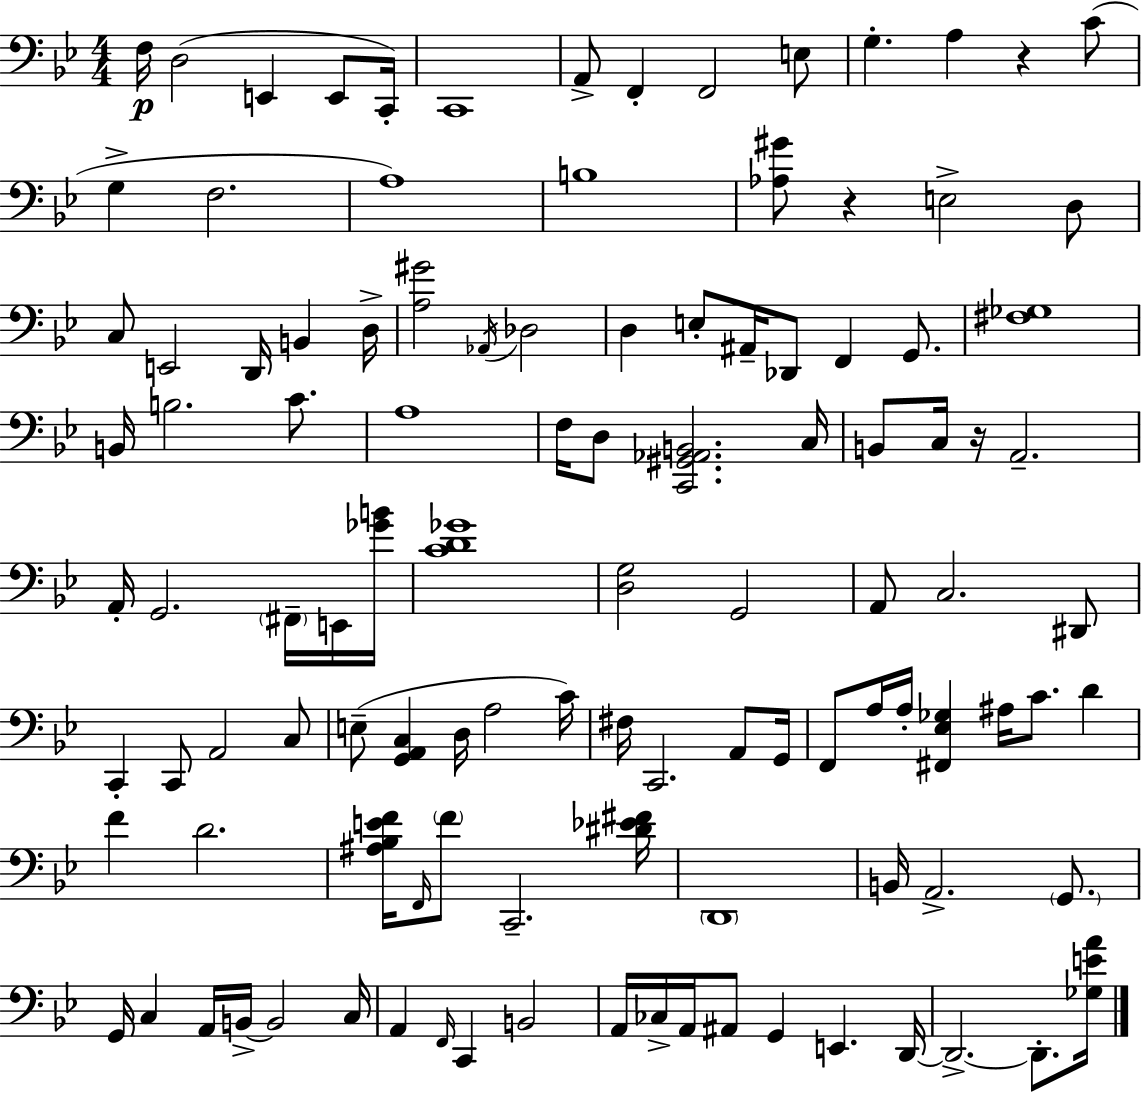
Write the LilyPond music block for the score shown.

{
  \clef bass
  \numericTimeSignature
  \time 4/4
  \key bes \major
  f16\p d2( e,4 e,8 c,16-.) | c,1 | a,8-> f,4-. f,2 e8 | g4.-. a4 r4 c'8( | \break g4-> f2. | a1) | b1 | <aes gis'>8 r4 e2-> d8 | \break c8 e,2 d,16 b,4 d16-> | <a gis'>2 \acciaccatura { aes,16 } des2 | d4 e8-. ais,16-- des,8 f,4 g,8. | <fis ges>1 | \break b,16 b2. c'8. | a1 | f16 d8 <c, gis, aes, b,>2. c16 | b,8 c16 r16 a,2.-- | \break a,16-. g,2. \parenthesize fis,16-- e,16 <ges' b'>16 | <c' d' ges'>1 | <d g>2 g,2 | a,8 c2. dis,8 | \break c,4-. c,8 a,2 c8 | e8--( <g, a, c>4 d16 a2 c'16) | fis16 c,2. a,8 g,16 | f,8 a16 a16-. <fis, ees ges>4 ais16 c'8. d'4 | \break f'4 d'2. | <ais bes e' f'>16 \grace { f,16 } \parenthesize f'8 c,2.-- <dis' ees' fis'>16 | \parenthesize d,1 | b,16 a,2.-> \parenthesize g,8. | \break g,16 c4 a,16 b,16->~ b,2 c16 | a,4 \grace { f,16 } c,4 b,2 | a,16 ces16-> a,16 ais,8 g,4 e,4. d,16~ | d,2.->~ d,8.-. <ges e' a'>16 | \break \bar "|."
}